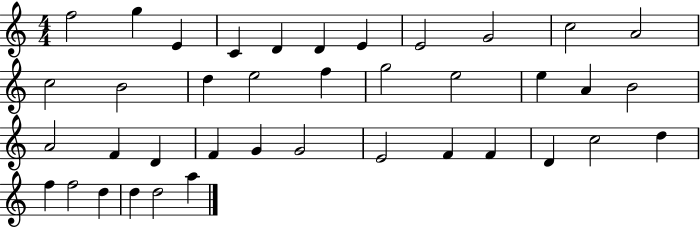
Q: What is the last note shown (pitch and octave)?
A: A5